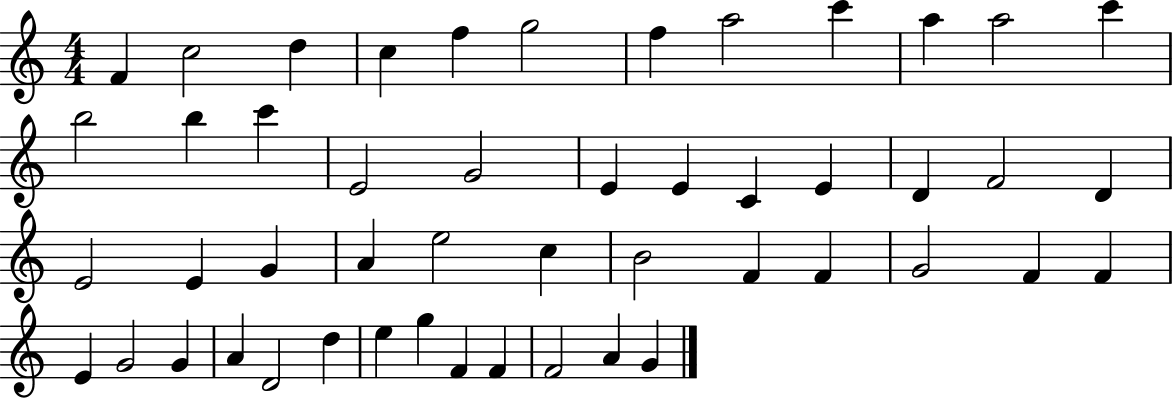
{
  \clef treble
  \numericTimeSignature
  \time 4/4
  \key c \major
  f'4 c''2 d''4 | c''4 f''4 g''2 | f''4 a''2 c'''4 | a''4 a''2 c'''4 | \break b''2 b''4 c'''4 | e'2 g'2 | e'4 e'4 c'4 e'4 | d'4 f'2 d'4 | \break e'2 e'4 g'4 | a'4 e''2 c''4 | b'2 f'4 f'4 | g'2 f'4 f'4 | \break e'4 g'2 g'4 | a'4 d'2 d''4 | e''4 g''4 f'4 f'4 | f'2 a'4 g'4 | \break \bar "|."
}